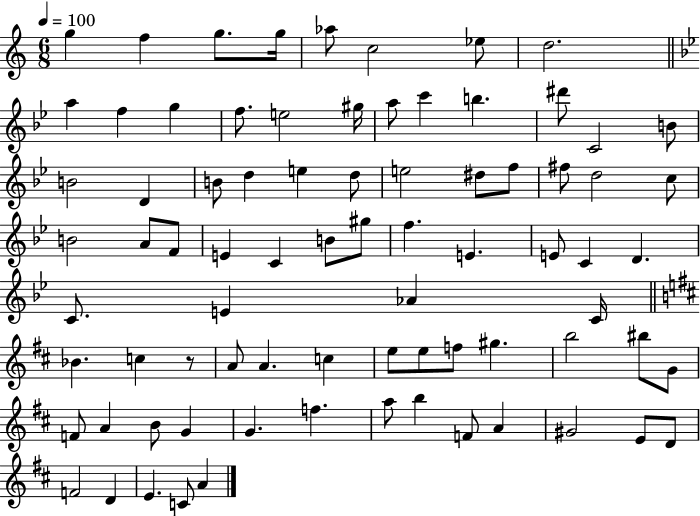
G5/q F5/q G5/e. G5/s Ab5/e C5/h Eb5/e D5/h. A5/q F5/q G5/q F5/e. E5/h G#5/s A5/e C6/q B5/q. D#6/e C4/h B4/e B4/h D4/q B4/e D5/q E5/q D5/e E5/h D#5/e F5/e F#5/e D5/h C5/e B4/h A4/e F4/e E4/q C4/q B4/e G#5/e F5/q. E4/q. E4/e C4/q D4/q. C4/e. E4/q Ab4/q C4/s Bb4/q. C5/q R/e A4/e A4/q. C5/q E5/e E5/e F5/e G#5/q. B5/h B#5/e G4/e F4/e A4/q B4/e G4/q G4/q. F5/q. A5/e B5/q F4/e A4/q G#4/h E4/e D4/e F4/h D4/q E4/q. C4/e A4/q